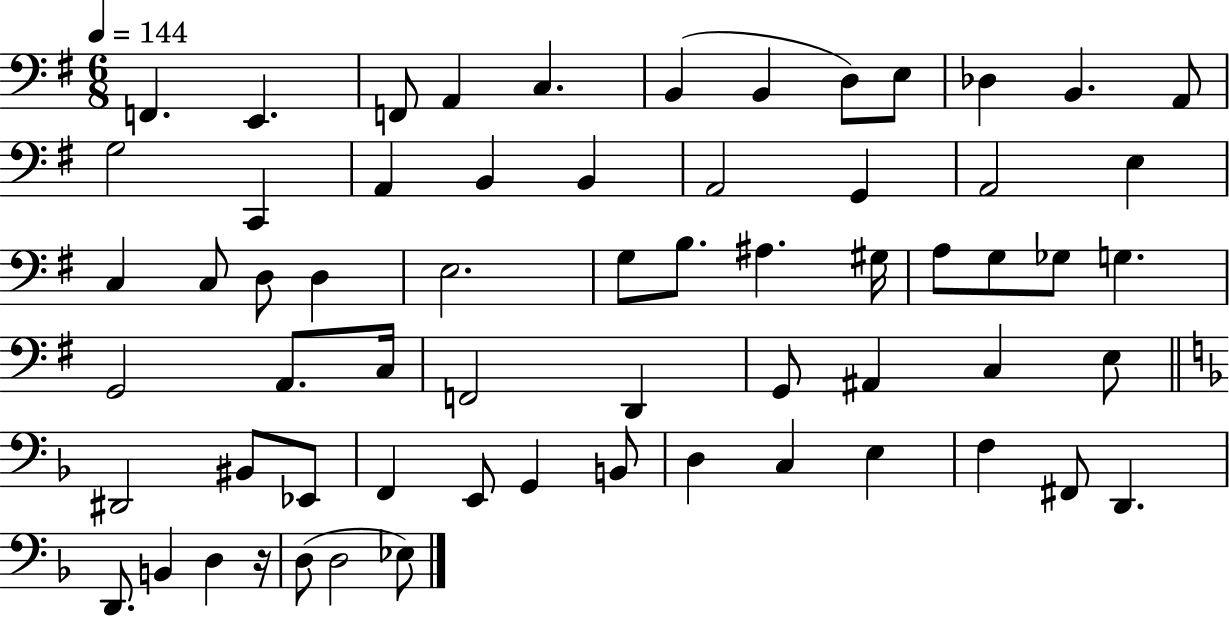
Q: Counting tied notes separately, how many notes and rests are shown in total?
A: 63